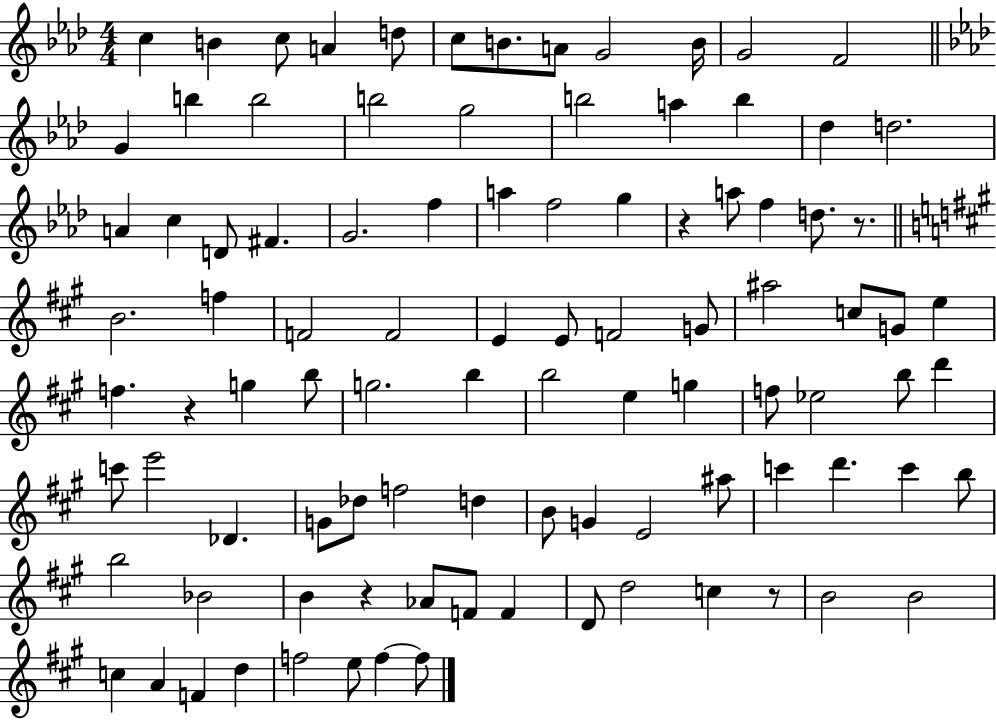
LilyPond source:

{
  \clef treble
  \numericTimeSignature
  \time 4/4
  \key aes \major
  c''4 b'4 c''8 a'4 d''8 | c''8 b'8. a'8 g'2 b'16 | g'2 f'2 | \bar "||" \break \key aes \major g'4 b''4 b''2 | b''2 g''2 | b''2 a''4 b''4 | des''4 d''2. | \break a'4 c''4 d'8 fis'4. | g'2. f''4 | a''4 f''2 g''4 | r4 a''8 f''4 d''8. r8. | \break \bar "||" \break \key a \major b'2. f''4 | f'2 f'2 | e'4 e'8 f'2 g'8 | ais''2 c''8 g'8 e''4 | \break f''4. r4 g''4 b''8 | g''2. b''4 | b''2 e''4 g''4 | f''8 ees''2 b''8 d'''4 | \break c'''8 e'''2 des'4. | g'8 des''8 f''2 d''4 | b'8 g'4 e'2 ais''8 | c'''4 d'''4. c'''4 b''8 | \break b''2 bes'2 | b'4 r4 aes'8 f'8 f'4 | d'8 d''2 c''4 r8 | b'2 b'2 | \break c''4 a'4 f'4 d''4 | f''2 e''8 f''4~ f''8 | \bar "|."
}